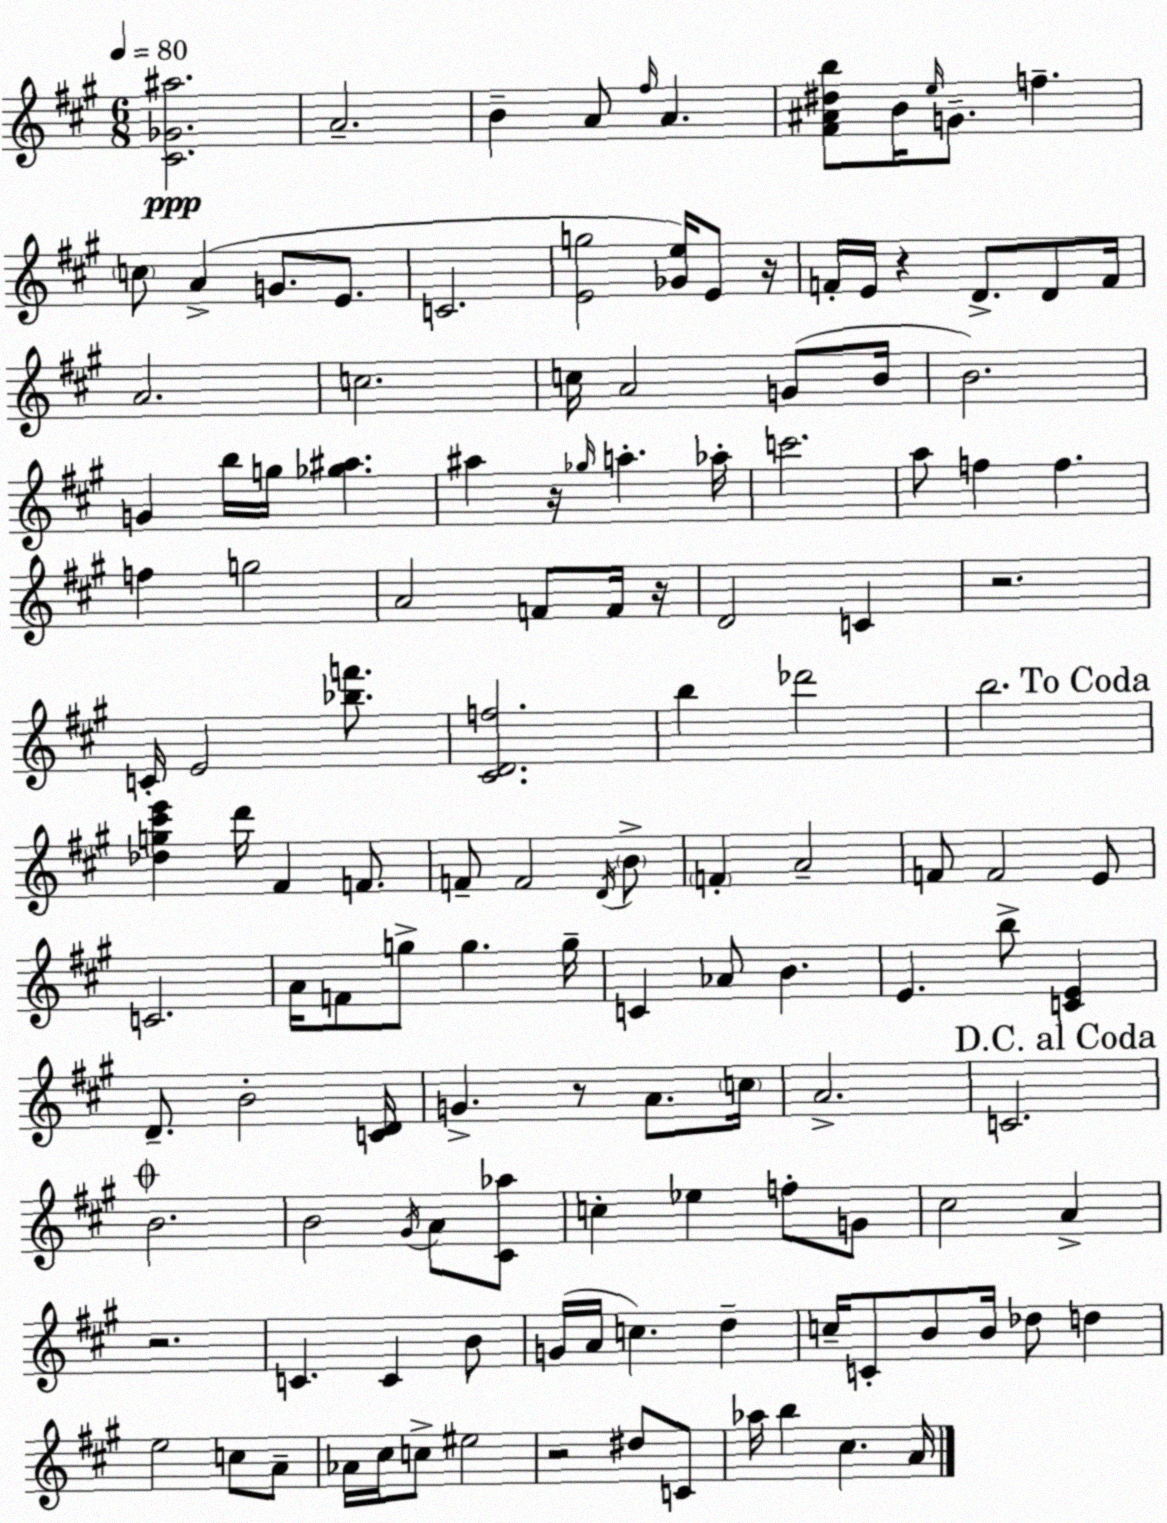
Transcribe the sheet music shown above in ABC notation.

X:1
T:
M:6/8
L:1/8
Q:1/4=80
K:A
!ppp![C_G^a]6 | !tenuto!A6 | !tenuto!B2 A {f/2} A3 | [F^A^db] B/2 {e/2} !tenuto!=G3/2 !tenuto!=f3 |
=c (!accent!A2 =G3/2 E3/2 | =C6 | [E=g]4 [_Ge]/2) E z/2 | .=F/2 E/2 z2 !accent!D3/2 D =F/2 |
A6 | =c6 | =c/2 A4 (=G B/2 | B6) |
=G2 b/2 =g/2 [_g^a]3 | ^a2 z/2 {_g/2} .=a3 ._a/2 | =c'6 | a =f2 =f3 |
=f2 =g4 | A4 =F =F/2 z/2 | D4 =C2 | z6 |
.=C/2 E4 [_b=f']3/2 | [CD=f]6 | b2 _d'4 | b6 "^To Coda"|
[_d=gc'e']2 =d'/2 F2 =F3/2 | !tenuto!=F =F4 {/D/2} !accent!B | .=F2 !tenuto!A4 | =F =F4 E |
=C6 | A/2 =F !accent!=g =g3 !tenuto!=g/2 | =C2 _A B3 | E3 !accent!b [=CE]2 |
!tenuto!D3/2 .B4 [=CD]/2 | !accent!=G3 z A3/2 =c/2 | !accent!A6 | =C6 "^D.C. al Coda"|
!coda!B6 | B4 {/G/2} A [C_a] | .=c2 _e2 .=f =G | c4 !accent!A2 |
z6 | =C3 =C2 B | (=G/2 A/2 =c3) !tenuto!d2 | !tenuto!=c/2 .=C B B/2 _d =d2 |
e4 =c !tenuto!A | _A/2 c/2 !accent!=c ^e4 | z4 ^d =C | _a/2 b2 c3 =A/2 |]